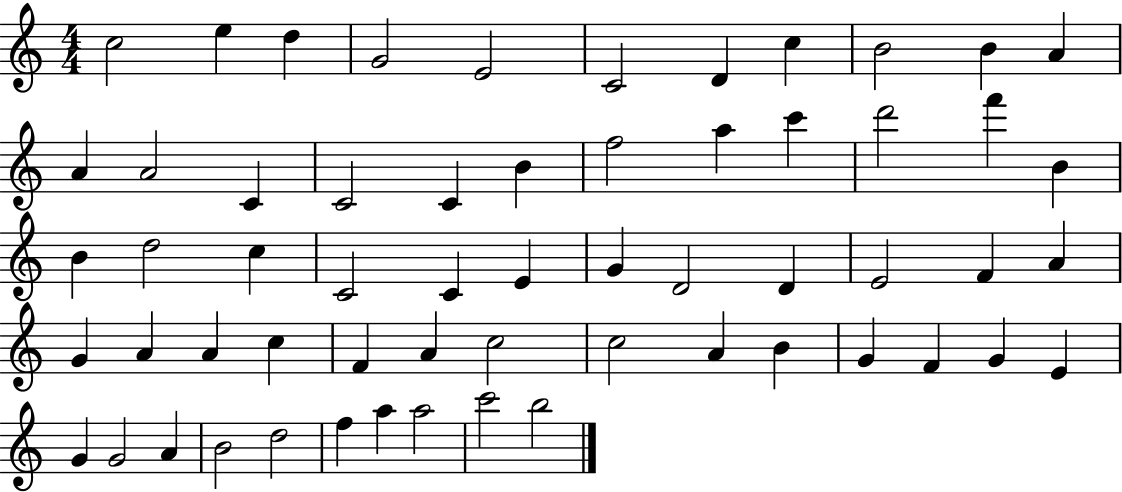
C5/h E5/q D5/q G4/h E4/h C4/h D4/q C5/q B4/h B4/q A4/q A4/q A4/h C4/q C4/h C4/q B4/q F5/h A5/q C6/q D6/h F6/q B4/q B4/q D5/h C5/q C4/h C4/q E4/q G4/q D4/h D4/q E4/h F4/q A4/q G4/q A4/q A4/q C5/q F4/q A4/q C5/h C5/h A4/q B4/q G4/q F4/q G4/q E4/q G4/q G4/h A4/q B4/h D5/h F5/q A5/q A5/h C6/h B5/h